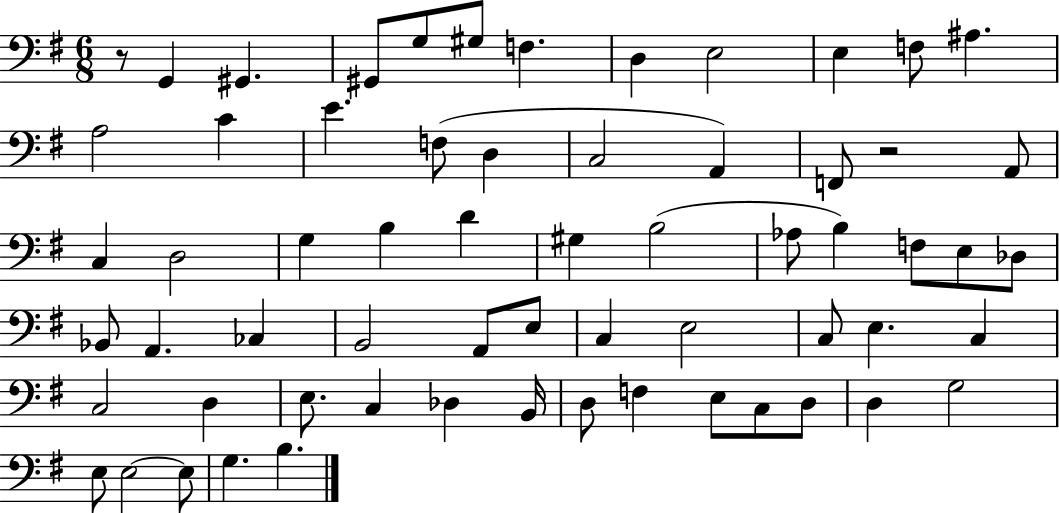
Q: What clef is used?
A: bass